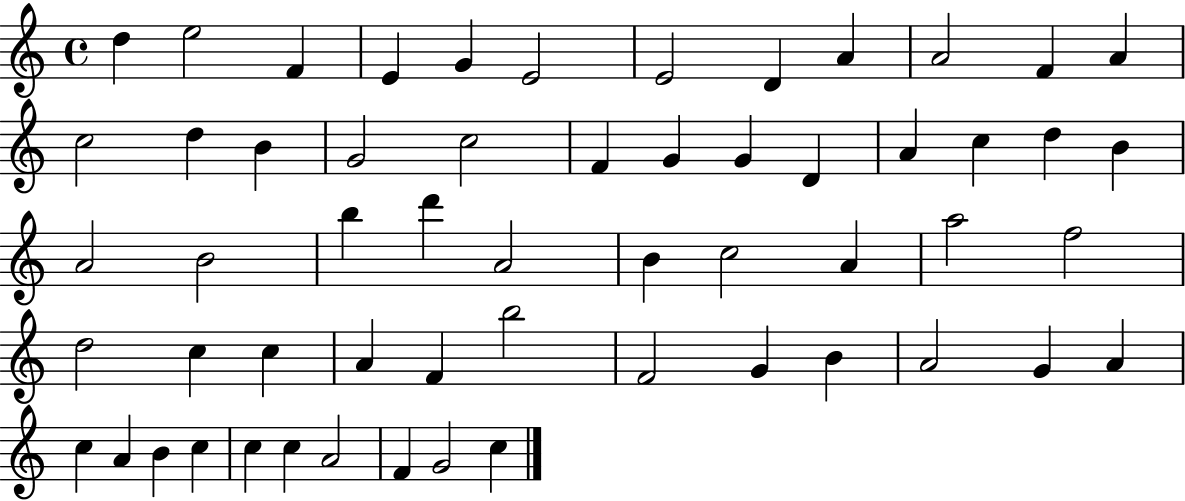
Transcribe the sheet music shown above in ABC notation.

X:1
T:
M:C
L:1/8
K:C
d2 e4 F2 | E2 G2 E4 | E4 D2 A2 | A4 F2 A2 |
c4 d2 B2 | G4 c4 | F2 G2 G2 D2 | A2 c2 d2 B2 |
A4 B4 | b2 d'2 A4 | B2 c4 A2 | a4 f4 |
d4 c2 c2 | A2 F2 b4 | F4 G2 B2 | A4 G2 A2 |
c2 A2 B2 c2 | c2 c2 A4 | F2 G4 c2 |]